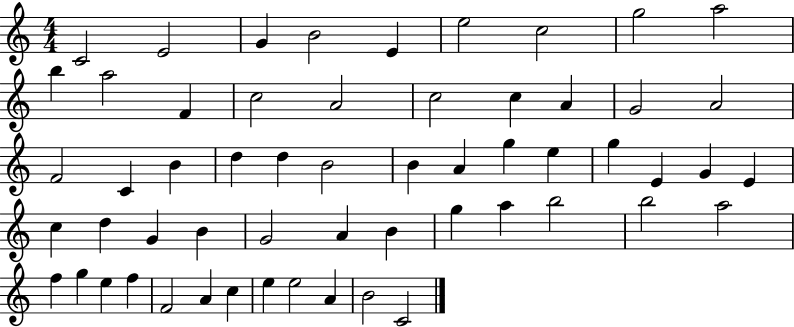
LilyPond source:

{
  \clef treble
  \numericTimeSignature
  \time 4/4
  \key c \major
  c'2 e'2 | g'4 b'2 e'4 | e''2 c''2 | g''2 a''2 | \break b''4 a''2 f'4 | c''2 a'2 | c''2 c''4 a'4 | g'2 a'2 | \break f'2 c'4 b'4 | d''4 d''4 b'2 | b'4 a'4 g''4 e''4 | g''4 e'4 g'4 e'4 | \break c''4 d''4 g'4 b'4 | g'2 a'4 b'4 | g''4 a''4 b''2 | b''2 a''2 | \break f''4 g''4 e''4 f''4 | f'2 a'4 c''4 | e''4 e''2 a'4 | b'2 c'2 | \break \bar "|."
}